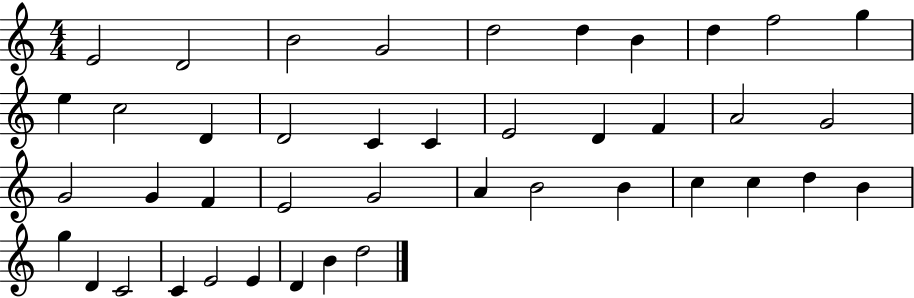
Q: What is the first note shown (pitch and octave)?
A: E4